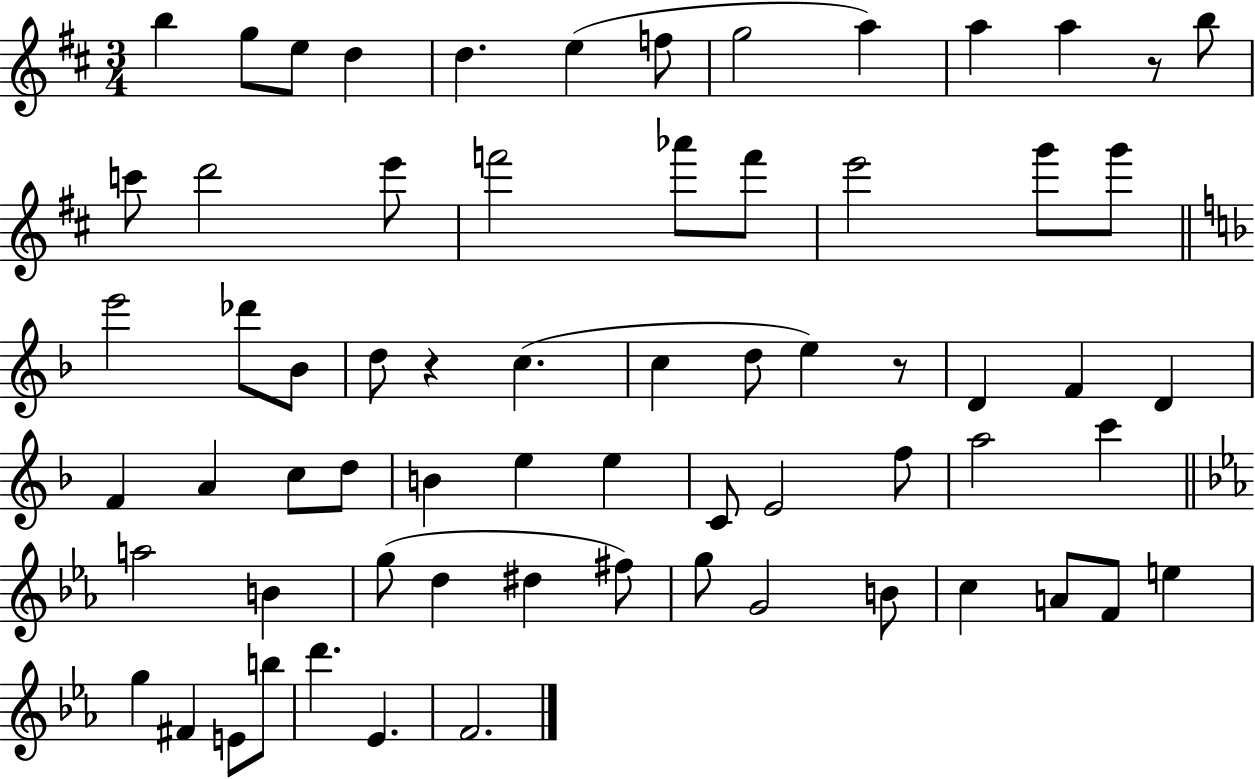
X:1
T:
M:3/4
L:1/8
K:D
b2 g e d2 | d3 (e2 =f | g4 a2) | a2 a2 z b |
=c' d'4 e' | =f'4 _a' =f' | e'4 g' g' ||
K:F
e'4 _d' B | d z2 (c3 | c2 d e2) z | D2 F2 D2 |
F2 A2 c d | =B2 e2 e2 | C E4 f | a4 c'2 ||
K:Eb
=a4 =B2 | (g d2 ^d2 ^f) | g G4 =B | c2 =A F =e2 |
g2 ^F2 =E =b | d'3 E3 | F6 |]